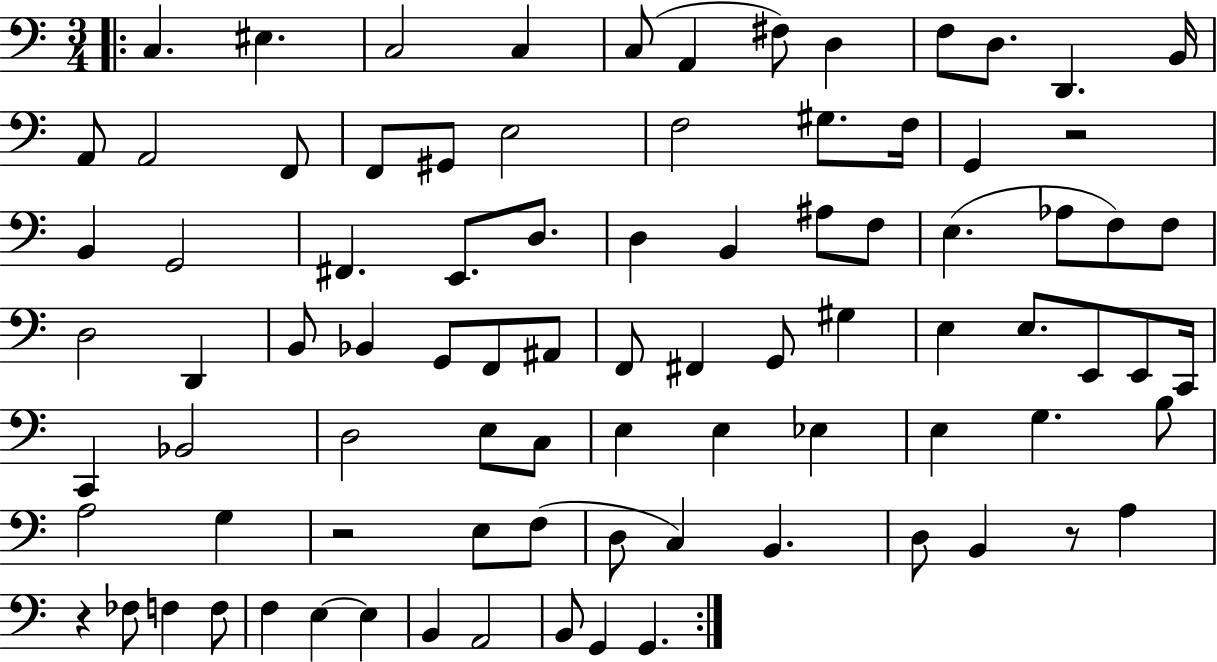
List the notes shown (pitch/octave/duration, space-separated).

C3/q. E#3/q. C3/h C3/q C3/e A2/q F#3/e D3/q F3/e D3/e. D2/q. B2/s A2/e A2/h F2/e F2/e G#2/e E3/h F3/h G#3/e. F3/s G2/q R/h B2/q G2/h F#2/q. E2/e. D3/e. D3/q B2/q A#3/e F3/e E3/q. Ab3/e F3/e F3/e D3/h D2/q B2/e Bb2/q G2/e F2/e A#2/e F2/e F#2/q G2/e G#3/q E3/q E3/e. E2/e E2/e C2/s C2/q Bb2/h D3/h E3/e C3/e E3/q E3/q Eb3/q E3/q G3/q. B3/e A3/h G3/q R/h E3/e F3/e D3/e C3/q B2/q. D3/e B2/q R/e A3/q R/q Fb3/e F3/q F3/e F3/q E3/q E3/q B2/q A2/h B2/e G2/q G2/q.